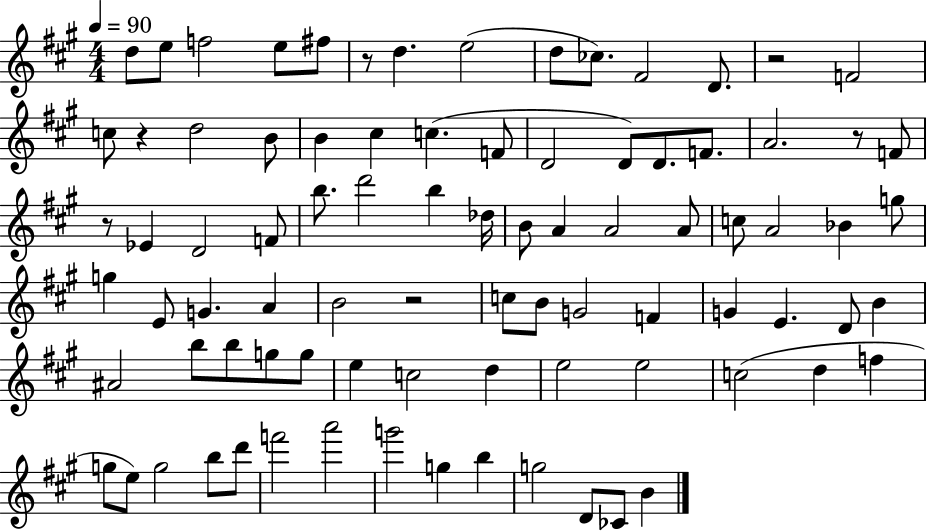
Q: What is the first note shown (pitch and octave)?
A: D5